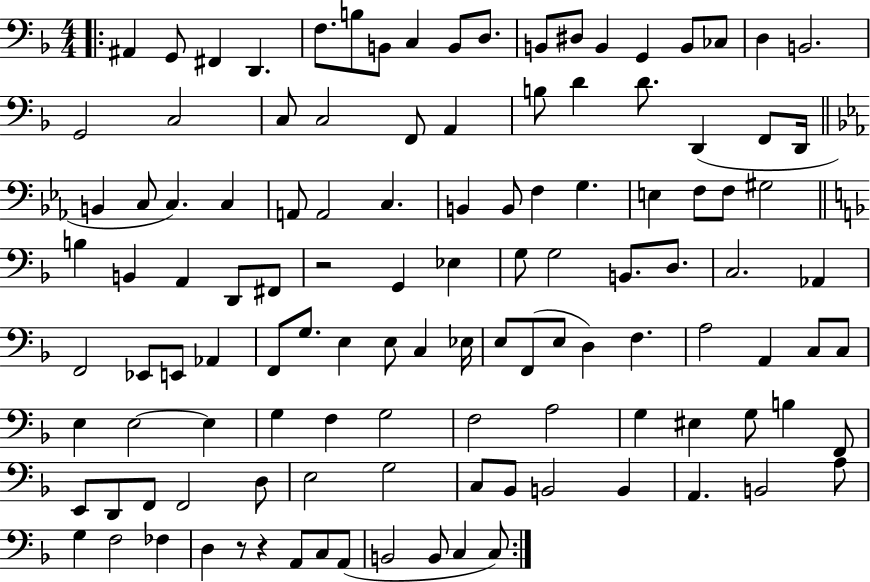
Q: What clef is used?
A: bass